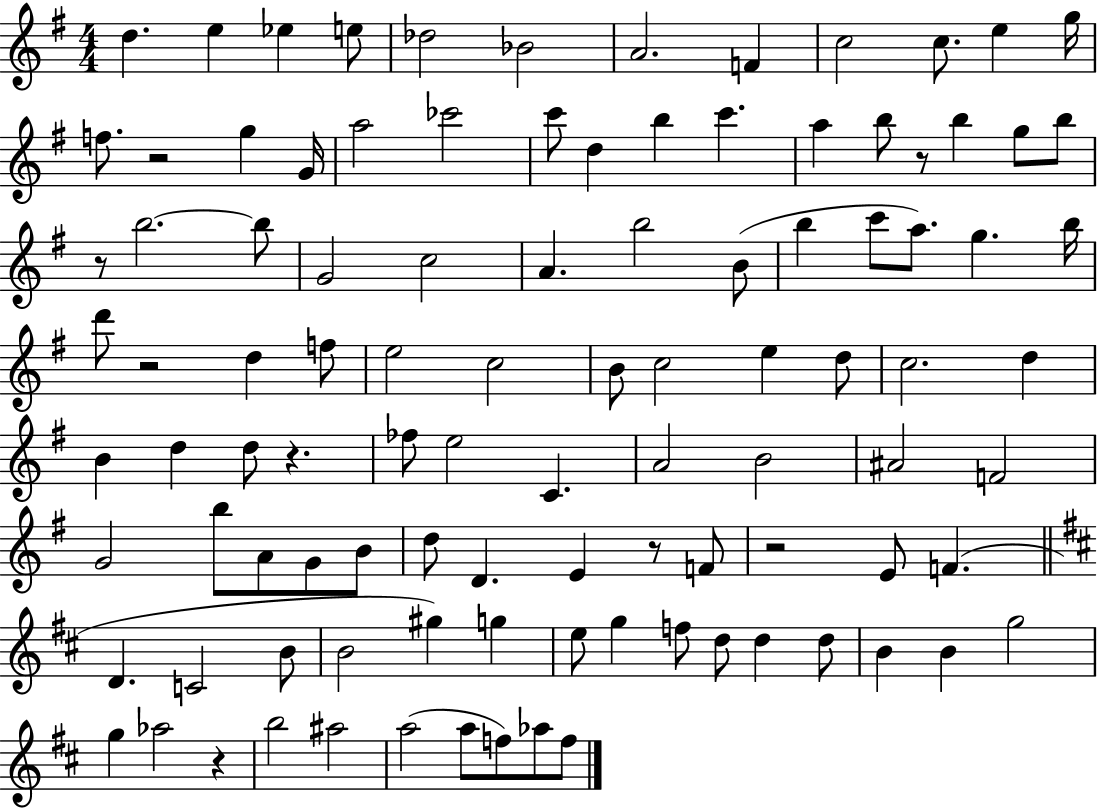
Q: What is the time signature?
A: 4/4